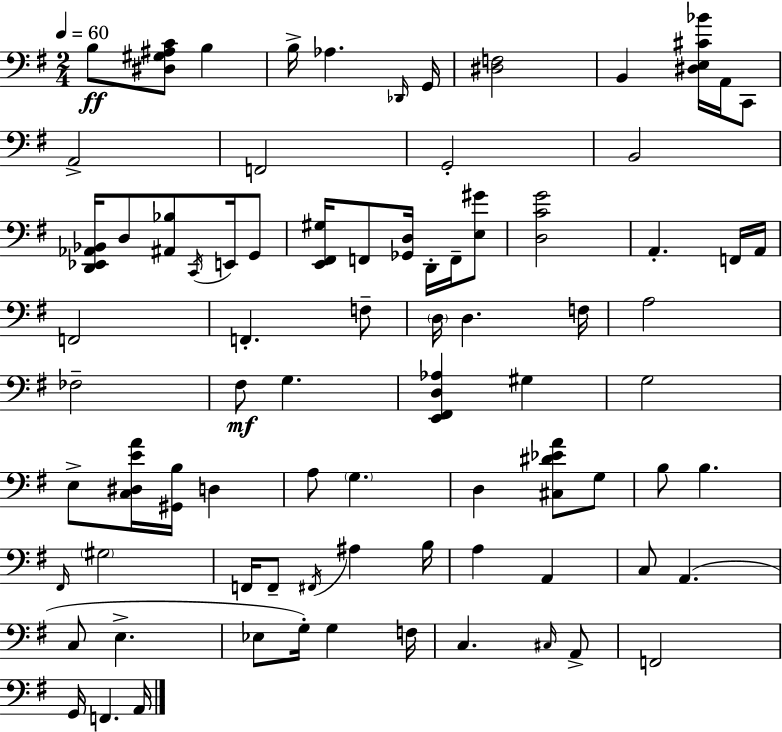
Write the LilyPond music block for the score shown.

{
  \clef bass
  \numericTimeSignature
  \time 2/4
  \key e \minor
  \tempo 4 = 60
  b8\ff <dis gis ais c'>8 b4 | b16-> aes4. \grace { des,16 } g,16 | <dis f>2 | b,4 <dis e cis' bes'>16 a,16 c,8 | \break a,2-> | f,2 | g,2-. | b,2 | \break <d, ees, aes, bes,>16 d8 <ais, bes>8 \acciaccatura { c,16 } e,16 g,8 | <e, fis, gis>16 f,8 <ges, d>16 d,16-. f,16-- <e gis'>8 | <d c' g'>2 | a,4.-. f,16 a,16 | \break f,2 | f,4.-. f8-- | \parenthesize d16 d4. f16 | a2 | \break fes2-- | fis8\mf g4. | <e, fis, d aes>4 gis4 | g2 | \break e8-> <c dis e' a'>16 <gis, b>16 d4 | a8 \parenthesize g4. | d4 <cis dis' ees' a'>8 g8 | b8 b4. | \break \grace { fis,16 } \parenthesize gis2 | f,16 f,8-- \acciaccatura { fis,16 } ais4 b16 | a4 a,4 | c8 a,4.( | \break c8 e4.-> | ees8 g16-.) g4 f16 | c4. \grace { cis16 } a,8-> | f,2 | \break g,16 f,4. a,16 | \bar "|."
}